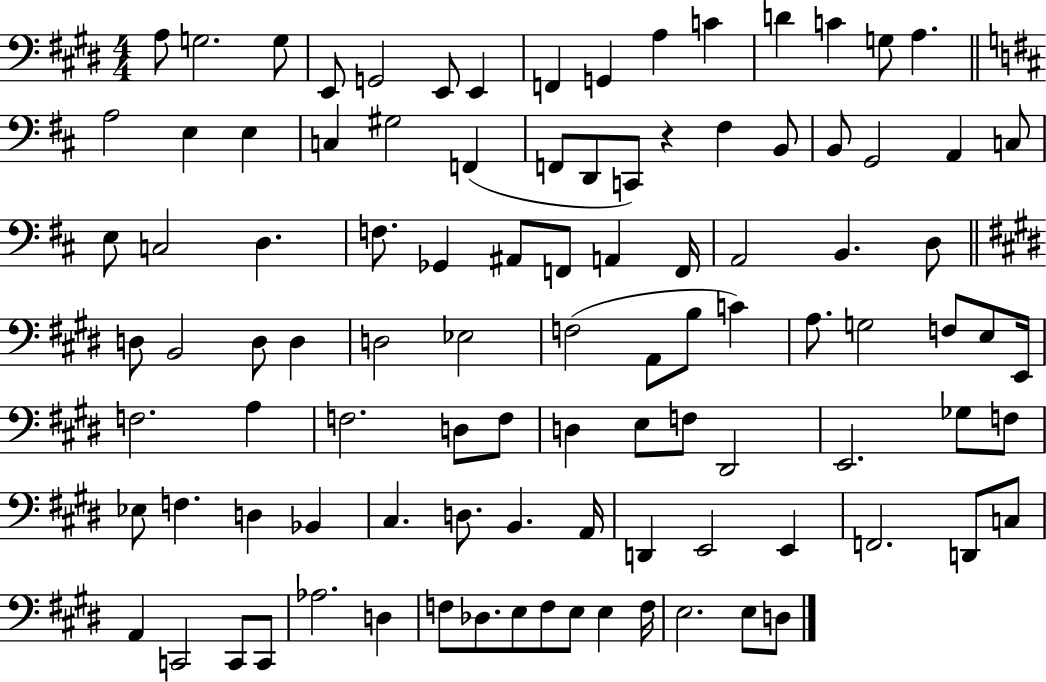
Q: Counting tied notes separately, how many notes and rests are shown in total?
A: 100